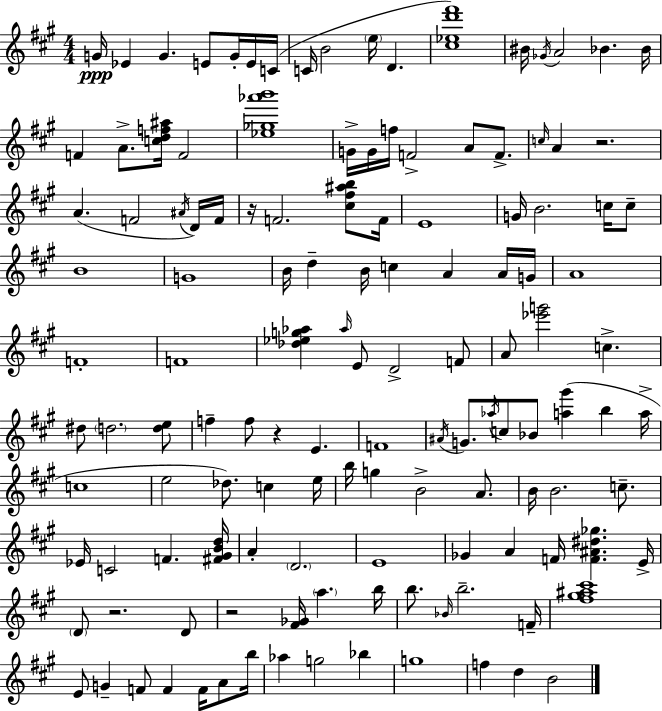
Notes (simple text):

G4/s Eb4/q G4/q. E4/e G4/s E4/s C4/s C4/s B4/h E5/s D4/q. [C#5,Eb5,D6,F#6]/w B#4/s {Gb4/s} A4/h Bb4/q. Bb4/s F4/q A4/e. [C5,D5,F5,A#5]/s F4/h [Eb5,Gb5,Ab6,B6]/w G4/s G4/s F5/s F4/h A4/e F4/e. {C5/s} A4/q R/h. A4/q. F4/h {A#4/s} D4/s F4/s R/s F4/h. [C#5,F#5,A#5,B5]/e F4/s E4/w G4/s B4/h. C5/s C5/e B4/w G4/w B4/s D5/q B4/s C5/q A4/q A4/s G4/s A4/w F4/w F4/w [Db5,Eb5,G5,Ab5]/q {Ab5/s} E4/e D4/h F4/e A4/e [Eb6,G6]/h C5/q. D#5/e D5/h. [D5,E5]/e F5/q F5/e R/q E4/q. F4/w {A#4/s} G4/e. {Ab5/s} C5/e Bb4/e [A5,G#6]/q B5/q A5/s C5/w E5/h Db5/e. C5/q E5/s B5/s G5/q B4/h A4/e. B4/s B4/h. C5/e. Eb4/s C4/h F4/q. [F#4,G#4,B4,D5]/s A4/q D4/h. E4/w Gb4/q A4/q F4/s [F4,A#4,D#5,Gb5]/q. E4/s D4/e R/h. D4/e R/h [F#4,Gb4]/s A5/q. B5/s B5/e. {Bb4/s} B5/h. F4/s [F#5,G#5,A#5,C#6]/w E4/e G4/q F4/e F4/q F4/s A4/e B5/s Ab5/q G5/h Bb5/q G5/w F5/q D5/q B4/h